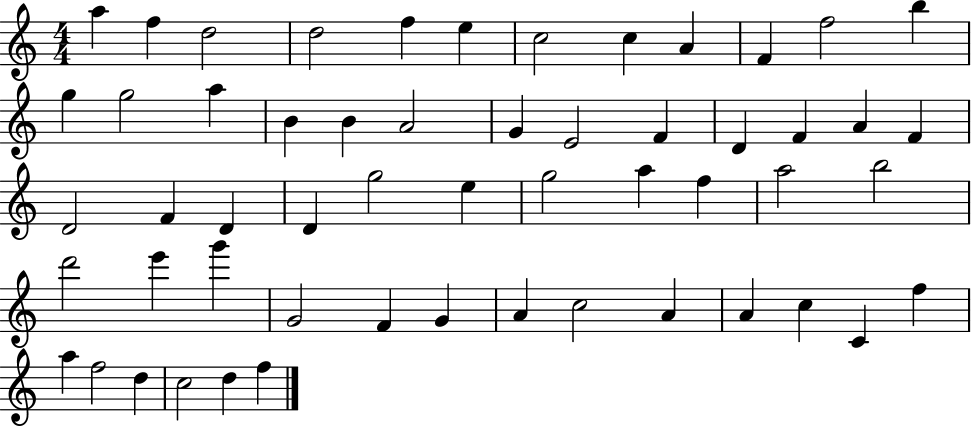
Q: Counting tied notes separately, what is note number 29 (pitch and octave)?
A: D4